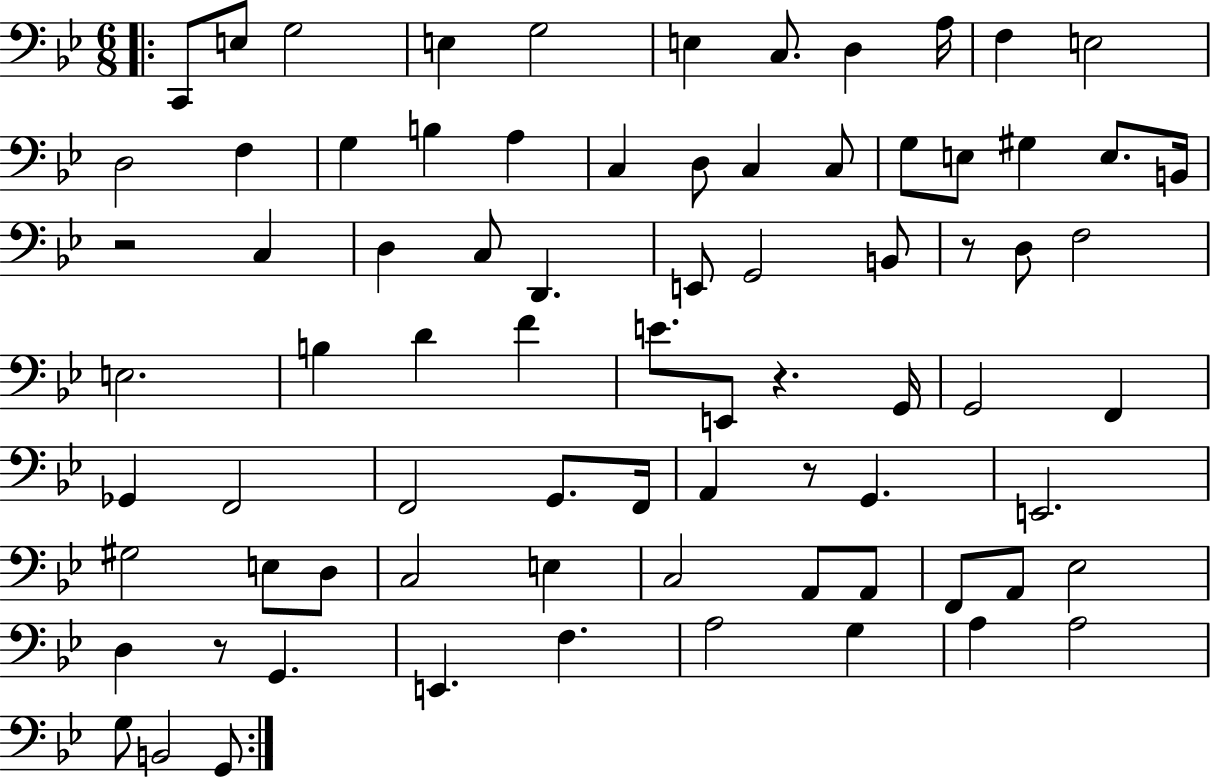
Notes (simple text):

C2/e E3/e G3/h E3/q G3/h E3/q C3/e. D3/q A3/s F3/q E3/h D3/h F3/q G3/q B3/q A3/q C3/q D3/e C3/q C3/e G3/e E3/e G#3/q E3/e. B2/s R/h C3/q D3/q C3/e D2/q. E2/e G2/h B2/e R/e D3/e F3/h E3/h. B3/q D4/q F4/q E4/e. E2/e R/q. G2/s G2/h F2/q Gb2/q F2/h F2/h G2/e. F2/s A2/q R/e G2/q. E2/h. G#3/h E3/e D3/e C3/h E3/q C3/h A2/e A2/e F2/e A2/e Eb3/h D3/q R/e G2/q. E2/q. F3/q. A3/h G3/q A3/q A3/h G3/e B2/h G2/e